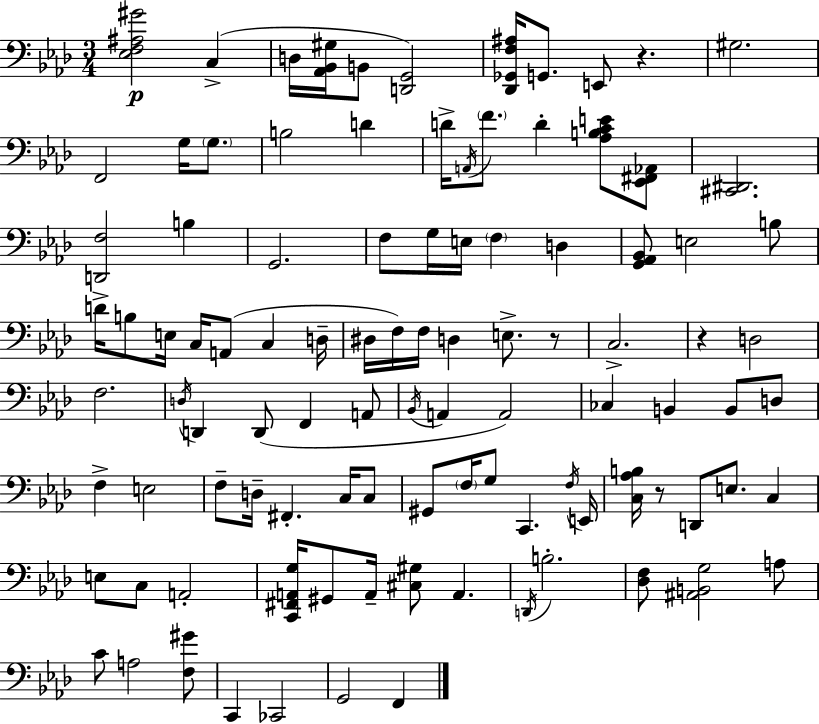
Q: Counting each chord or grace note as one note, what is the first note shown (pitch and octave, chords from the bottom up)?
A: [Eb3,F3,A#3,G#4]